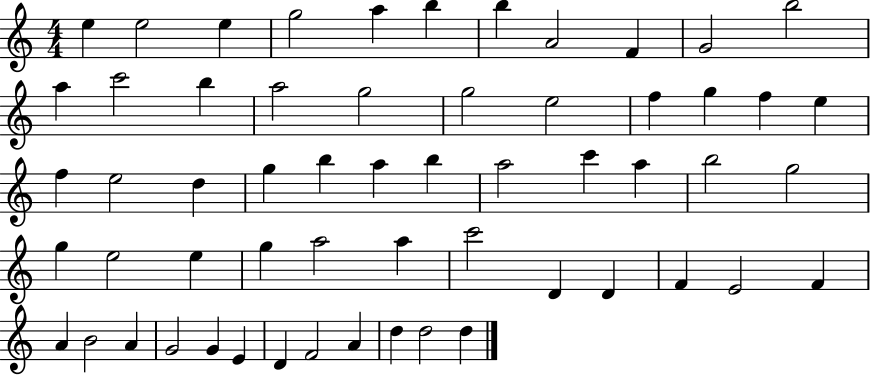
{
  \clef treble
  \numericTimeSignature
  \time 4/4
  \key c \major
  e''4 e''2 e''4 | g''2 a''4 b''4 | b''4 a'2 f'4 | g'2 b''2 | \break a''4 c'''2 b''4 | a''2 g''2 | g''2 e''2 | f''4 g''4 f''4 e''4 | \break f''4 e''2 d''4 | g''4 b''4 a''4 b''4 | a''2 c'''4 a''4 | b''2 g''2 | \break g''4 e''2 e''4 | g''4 a''2 a''4 | c'''2 d'4 d'4 | f'4 e'2 f'4 | \break a'4 b'2 a'4 | g'2 g'4 e'4 | d'4 f'2 a'4 | d''4 d''2 d''4 | \break \bar "|."
}